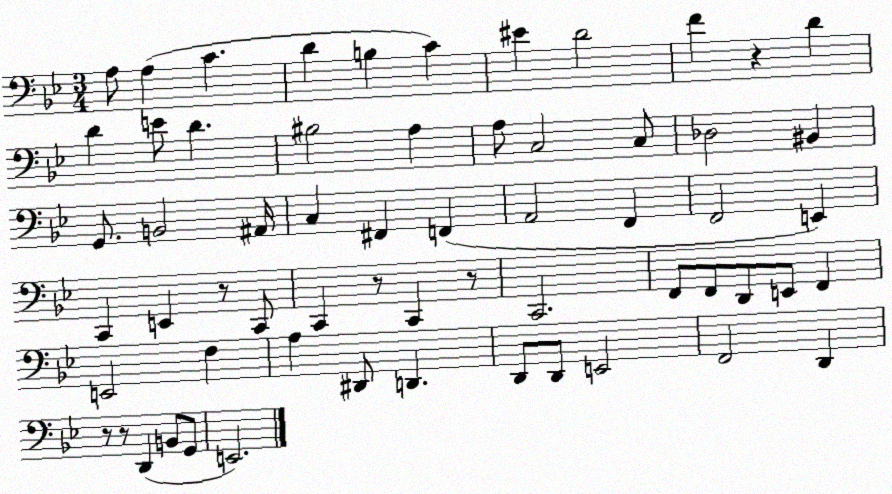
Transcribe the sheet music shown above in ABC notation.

X:1
T:
M:3/4
L:1/8
K:Bb clef=bass
A, (A,2 C3 | D2 =B,2 C2) | ^E2 D4 | F2 z2 D2 |
D2 =E D3 | ^B,4 A,2 | A, C,4 C, | _D,4 ^B,,2 |
G,,3/2 =B,,4 ^A,,/2 | C,2 ^F,,2 (=F,,2 | A,,4 F,,2 | F,,4 =E,,2) |
C,,2 =E,,2 z C,, | C,,2 z C,,2 z | C,,6 | F,, F,, D,, =E,, F,,2 |
=E,,4 F,2 | A,2 ^D,, =D,,3 | D,, D,, =E,,4 | F,,4 D,,2 |
z z (D,,2 =B,, G,, | =E,,6) |]